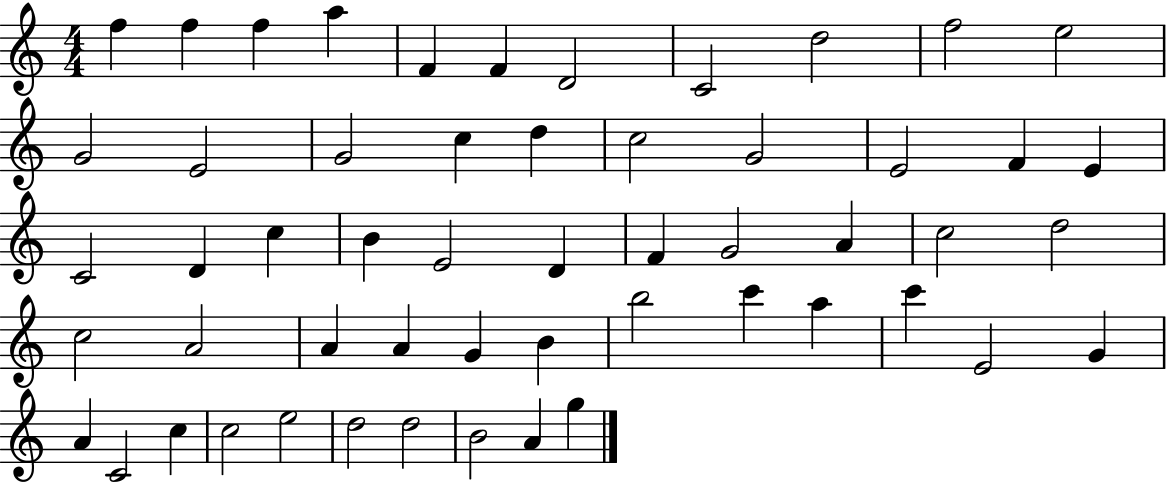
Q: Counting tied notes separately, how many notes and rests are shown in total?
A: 54